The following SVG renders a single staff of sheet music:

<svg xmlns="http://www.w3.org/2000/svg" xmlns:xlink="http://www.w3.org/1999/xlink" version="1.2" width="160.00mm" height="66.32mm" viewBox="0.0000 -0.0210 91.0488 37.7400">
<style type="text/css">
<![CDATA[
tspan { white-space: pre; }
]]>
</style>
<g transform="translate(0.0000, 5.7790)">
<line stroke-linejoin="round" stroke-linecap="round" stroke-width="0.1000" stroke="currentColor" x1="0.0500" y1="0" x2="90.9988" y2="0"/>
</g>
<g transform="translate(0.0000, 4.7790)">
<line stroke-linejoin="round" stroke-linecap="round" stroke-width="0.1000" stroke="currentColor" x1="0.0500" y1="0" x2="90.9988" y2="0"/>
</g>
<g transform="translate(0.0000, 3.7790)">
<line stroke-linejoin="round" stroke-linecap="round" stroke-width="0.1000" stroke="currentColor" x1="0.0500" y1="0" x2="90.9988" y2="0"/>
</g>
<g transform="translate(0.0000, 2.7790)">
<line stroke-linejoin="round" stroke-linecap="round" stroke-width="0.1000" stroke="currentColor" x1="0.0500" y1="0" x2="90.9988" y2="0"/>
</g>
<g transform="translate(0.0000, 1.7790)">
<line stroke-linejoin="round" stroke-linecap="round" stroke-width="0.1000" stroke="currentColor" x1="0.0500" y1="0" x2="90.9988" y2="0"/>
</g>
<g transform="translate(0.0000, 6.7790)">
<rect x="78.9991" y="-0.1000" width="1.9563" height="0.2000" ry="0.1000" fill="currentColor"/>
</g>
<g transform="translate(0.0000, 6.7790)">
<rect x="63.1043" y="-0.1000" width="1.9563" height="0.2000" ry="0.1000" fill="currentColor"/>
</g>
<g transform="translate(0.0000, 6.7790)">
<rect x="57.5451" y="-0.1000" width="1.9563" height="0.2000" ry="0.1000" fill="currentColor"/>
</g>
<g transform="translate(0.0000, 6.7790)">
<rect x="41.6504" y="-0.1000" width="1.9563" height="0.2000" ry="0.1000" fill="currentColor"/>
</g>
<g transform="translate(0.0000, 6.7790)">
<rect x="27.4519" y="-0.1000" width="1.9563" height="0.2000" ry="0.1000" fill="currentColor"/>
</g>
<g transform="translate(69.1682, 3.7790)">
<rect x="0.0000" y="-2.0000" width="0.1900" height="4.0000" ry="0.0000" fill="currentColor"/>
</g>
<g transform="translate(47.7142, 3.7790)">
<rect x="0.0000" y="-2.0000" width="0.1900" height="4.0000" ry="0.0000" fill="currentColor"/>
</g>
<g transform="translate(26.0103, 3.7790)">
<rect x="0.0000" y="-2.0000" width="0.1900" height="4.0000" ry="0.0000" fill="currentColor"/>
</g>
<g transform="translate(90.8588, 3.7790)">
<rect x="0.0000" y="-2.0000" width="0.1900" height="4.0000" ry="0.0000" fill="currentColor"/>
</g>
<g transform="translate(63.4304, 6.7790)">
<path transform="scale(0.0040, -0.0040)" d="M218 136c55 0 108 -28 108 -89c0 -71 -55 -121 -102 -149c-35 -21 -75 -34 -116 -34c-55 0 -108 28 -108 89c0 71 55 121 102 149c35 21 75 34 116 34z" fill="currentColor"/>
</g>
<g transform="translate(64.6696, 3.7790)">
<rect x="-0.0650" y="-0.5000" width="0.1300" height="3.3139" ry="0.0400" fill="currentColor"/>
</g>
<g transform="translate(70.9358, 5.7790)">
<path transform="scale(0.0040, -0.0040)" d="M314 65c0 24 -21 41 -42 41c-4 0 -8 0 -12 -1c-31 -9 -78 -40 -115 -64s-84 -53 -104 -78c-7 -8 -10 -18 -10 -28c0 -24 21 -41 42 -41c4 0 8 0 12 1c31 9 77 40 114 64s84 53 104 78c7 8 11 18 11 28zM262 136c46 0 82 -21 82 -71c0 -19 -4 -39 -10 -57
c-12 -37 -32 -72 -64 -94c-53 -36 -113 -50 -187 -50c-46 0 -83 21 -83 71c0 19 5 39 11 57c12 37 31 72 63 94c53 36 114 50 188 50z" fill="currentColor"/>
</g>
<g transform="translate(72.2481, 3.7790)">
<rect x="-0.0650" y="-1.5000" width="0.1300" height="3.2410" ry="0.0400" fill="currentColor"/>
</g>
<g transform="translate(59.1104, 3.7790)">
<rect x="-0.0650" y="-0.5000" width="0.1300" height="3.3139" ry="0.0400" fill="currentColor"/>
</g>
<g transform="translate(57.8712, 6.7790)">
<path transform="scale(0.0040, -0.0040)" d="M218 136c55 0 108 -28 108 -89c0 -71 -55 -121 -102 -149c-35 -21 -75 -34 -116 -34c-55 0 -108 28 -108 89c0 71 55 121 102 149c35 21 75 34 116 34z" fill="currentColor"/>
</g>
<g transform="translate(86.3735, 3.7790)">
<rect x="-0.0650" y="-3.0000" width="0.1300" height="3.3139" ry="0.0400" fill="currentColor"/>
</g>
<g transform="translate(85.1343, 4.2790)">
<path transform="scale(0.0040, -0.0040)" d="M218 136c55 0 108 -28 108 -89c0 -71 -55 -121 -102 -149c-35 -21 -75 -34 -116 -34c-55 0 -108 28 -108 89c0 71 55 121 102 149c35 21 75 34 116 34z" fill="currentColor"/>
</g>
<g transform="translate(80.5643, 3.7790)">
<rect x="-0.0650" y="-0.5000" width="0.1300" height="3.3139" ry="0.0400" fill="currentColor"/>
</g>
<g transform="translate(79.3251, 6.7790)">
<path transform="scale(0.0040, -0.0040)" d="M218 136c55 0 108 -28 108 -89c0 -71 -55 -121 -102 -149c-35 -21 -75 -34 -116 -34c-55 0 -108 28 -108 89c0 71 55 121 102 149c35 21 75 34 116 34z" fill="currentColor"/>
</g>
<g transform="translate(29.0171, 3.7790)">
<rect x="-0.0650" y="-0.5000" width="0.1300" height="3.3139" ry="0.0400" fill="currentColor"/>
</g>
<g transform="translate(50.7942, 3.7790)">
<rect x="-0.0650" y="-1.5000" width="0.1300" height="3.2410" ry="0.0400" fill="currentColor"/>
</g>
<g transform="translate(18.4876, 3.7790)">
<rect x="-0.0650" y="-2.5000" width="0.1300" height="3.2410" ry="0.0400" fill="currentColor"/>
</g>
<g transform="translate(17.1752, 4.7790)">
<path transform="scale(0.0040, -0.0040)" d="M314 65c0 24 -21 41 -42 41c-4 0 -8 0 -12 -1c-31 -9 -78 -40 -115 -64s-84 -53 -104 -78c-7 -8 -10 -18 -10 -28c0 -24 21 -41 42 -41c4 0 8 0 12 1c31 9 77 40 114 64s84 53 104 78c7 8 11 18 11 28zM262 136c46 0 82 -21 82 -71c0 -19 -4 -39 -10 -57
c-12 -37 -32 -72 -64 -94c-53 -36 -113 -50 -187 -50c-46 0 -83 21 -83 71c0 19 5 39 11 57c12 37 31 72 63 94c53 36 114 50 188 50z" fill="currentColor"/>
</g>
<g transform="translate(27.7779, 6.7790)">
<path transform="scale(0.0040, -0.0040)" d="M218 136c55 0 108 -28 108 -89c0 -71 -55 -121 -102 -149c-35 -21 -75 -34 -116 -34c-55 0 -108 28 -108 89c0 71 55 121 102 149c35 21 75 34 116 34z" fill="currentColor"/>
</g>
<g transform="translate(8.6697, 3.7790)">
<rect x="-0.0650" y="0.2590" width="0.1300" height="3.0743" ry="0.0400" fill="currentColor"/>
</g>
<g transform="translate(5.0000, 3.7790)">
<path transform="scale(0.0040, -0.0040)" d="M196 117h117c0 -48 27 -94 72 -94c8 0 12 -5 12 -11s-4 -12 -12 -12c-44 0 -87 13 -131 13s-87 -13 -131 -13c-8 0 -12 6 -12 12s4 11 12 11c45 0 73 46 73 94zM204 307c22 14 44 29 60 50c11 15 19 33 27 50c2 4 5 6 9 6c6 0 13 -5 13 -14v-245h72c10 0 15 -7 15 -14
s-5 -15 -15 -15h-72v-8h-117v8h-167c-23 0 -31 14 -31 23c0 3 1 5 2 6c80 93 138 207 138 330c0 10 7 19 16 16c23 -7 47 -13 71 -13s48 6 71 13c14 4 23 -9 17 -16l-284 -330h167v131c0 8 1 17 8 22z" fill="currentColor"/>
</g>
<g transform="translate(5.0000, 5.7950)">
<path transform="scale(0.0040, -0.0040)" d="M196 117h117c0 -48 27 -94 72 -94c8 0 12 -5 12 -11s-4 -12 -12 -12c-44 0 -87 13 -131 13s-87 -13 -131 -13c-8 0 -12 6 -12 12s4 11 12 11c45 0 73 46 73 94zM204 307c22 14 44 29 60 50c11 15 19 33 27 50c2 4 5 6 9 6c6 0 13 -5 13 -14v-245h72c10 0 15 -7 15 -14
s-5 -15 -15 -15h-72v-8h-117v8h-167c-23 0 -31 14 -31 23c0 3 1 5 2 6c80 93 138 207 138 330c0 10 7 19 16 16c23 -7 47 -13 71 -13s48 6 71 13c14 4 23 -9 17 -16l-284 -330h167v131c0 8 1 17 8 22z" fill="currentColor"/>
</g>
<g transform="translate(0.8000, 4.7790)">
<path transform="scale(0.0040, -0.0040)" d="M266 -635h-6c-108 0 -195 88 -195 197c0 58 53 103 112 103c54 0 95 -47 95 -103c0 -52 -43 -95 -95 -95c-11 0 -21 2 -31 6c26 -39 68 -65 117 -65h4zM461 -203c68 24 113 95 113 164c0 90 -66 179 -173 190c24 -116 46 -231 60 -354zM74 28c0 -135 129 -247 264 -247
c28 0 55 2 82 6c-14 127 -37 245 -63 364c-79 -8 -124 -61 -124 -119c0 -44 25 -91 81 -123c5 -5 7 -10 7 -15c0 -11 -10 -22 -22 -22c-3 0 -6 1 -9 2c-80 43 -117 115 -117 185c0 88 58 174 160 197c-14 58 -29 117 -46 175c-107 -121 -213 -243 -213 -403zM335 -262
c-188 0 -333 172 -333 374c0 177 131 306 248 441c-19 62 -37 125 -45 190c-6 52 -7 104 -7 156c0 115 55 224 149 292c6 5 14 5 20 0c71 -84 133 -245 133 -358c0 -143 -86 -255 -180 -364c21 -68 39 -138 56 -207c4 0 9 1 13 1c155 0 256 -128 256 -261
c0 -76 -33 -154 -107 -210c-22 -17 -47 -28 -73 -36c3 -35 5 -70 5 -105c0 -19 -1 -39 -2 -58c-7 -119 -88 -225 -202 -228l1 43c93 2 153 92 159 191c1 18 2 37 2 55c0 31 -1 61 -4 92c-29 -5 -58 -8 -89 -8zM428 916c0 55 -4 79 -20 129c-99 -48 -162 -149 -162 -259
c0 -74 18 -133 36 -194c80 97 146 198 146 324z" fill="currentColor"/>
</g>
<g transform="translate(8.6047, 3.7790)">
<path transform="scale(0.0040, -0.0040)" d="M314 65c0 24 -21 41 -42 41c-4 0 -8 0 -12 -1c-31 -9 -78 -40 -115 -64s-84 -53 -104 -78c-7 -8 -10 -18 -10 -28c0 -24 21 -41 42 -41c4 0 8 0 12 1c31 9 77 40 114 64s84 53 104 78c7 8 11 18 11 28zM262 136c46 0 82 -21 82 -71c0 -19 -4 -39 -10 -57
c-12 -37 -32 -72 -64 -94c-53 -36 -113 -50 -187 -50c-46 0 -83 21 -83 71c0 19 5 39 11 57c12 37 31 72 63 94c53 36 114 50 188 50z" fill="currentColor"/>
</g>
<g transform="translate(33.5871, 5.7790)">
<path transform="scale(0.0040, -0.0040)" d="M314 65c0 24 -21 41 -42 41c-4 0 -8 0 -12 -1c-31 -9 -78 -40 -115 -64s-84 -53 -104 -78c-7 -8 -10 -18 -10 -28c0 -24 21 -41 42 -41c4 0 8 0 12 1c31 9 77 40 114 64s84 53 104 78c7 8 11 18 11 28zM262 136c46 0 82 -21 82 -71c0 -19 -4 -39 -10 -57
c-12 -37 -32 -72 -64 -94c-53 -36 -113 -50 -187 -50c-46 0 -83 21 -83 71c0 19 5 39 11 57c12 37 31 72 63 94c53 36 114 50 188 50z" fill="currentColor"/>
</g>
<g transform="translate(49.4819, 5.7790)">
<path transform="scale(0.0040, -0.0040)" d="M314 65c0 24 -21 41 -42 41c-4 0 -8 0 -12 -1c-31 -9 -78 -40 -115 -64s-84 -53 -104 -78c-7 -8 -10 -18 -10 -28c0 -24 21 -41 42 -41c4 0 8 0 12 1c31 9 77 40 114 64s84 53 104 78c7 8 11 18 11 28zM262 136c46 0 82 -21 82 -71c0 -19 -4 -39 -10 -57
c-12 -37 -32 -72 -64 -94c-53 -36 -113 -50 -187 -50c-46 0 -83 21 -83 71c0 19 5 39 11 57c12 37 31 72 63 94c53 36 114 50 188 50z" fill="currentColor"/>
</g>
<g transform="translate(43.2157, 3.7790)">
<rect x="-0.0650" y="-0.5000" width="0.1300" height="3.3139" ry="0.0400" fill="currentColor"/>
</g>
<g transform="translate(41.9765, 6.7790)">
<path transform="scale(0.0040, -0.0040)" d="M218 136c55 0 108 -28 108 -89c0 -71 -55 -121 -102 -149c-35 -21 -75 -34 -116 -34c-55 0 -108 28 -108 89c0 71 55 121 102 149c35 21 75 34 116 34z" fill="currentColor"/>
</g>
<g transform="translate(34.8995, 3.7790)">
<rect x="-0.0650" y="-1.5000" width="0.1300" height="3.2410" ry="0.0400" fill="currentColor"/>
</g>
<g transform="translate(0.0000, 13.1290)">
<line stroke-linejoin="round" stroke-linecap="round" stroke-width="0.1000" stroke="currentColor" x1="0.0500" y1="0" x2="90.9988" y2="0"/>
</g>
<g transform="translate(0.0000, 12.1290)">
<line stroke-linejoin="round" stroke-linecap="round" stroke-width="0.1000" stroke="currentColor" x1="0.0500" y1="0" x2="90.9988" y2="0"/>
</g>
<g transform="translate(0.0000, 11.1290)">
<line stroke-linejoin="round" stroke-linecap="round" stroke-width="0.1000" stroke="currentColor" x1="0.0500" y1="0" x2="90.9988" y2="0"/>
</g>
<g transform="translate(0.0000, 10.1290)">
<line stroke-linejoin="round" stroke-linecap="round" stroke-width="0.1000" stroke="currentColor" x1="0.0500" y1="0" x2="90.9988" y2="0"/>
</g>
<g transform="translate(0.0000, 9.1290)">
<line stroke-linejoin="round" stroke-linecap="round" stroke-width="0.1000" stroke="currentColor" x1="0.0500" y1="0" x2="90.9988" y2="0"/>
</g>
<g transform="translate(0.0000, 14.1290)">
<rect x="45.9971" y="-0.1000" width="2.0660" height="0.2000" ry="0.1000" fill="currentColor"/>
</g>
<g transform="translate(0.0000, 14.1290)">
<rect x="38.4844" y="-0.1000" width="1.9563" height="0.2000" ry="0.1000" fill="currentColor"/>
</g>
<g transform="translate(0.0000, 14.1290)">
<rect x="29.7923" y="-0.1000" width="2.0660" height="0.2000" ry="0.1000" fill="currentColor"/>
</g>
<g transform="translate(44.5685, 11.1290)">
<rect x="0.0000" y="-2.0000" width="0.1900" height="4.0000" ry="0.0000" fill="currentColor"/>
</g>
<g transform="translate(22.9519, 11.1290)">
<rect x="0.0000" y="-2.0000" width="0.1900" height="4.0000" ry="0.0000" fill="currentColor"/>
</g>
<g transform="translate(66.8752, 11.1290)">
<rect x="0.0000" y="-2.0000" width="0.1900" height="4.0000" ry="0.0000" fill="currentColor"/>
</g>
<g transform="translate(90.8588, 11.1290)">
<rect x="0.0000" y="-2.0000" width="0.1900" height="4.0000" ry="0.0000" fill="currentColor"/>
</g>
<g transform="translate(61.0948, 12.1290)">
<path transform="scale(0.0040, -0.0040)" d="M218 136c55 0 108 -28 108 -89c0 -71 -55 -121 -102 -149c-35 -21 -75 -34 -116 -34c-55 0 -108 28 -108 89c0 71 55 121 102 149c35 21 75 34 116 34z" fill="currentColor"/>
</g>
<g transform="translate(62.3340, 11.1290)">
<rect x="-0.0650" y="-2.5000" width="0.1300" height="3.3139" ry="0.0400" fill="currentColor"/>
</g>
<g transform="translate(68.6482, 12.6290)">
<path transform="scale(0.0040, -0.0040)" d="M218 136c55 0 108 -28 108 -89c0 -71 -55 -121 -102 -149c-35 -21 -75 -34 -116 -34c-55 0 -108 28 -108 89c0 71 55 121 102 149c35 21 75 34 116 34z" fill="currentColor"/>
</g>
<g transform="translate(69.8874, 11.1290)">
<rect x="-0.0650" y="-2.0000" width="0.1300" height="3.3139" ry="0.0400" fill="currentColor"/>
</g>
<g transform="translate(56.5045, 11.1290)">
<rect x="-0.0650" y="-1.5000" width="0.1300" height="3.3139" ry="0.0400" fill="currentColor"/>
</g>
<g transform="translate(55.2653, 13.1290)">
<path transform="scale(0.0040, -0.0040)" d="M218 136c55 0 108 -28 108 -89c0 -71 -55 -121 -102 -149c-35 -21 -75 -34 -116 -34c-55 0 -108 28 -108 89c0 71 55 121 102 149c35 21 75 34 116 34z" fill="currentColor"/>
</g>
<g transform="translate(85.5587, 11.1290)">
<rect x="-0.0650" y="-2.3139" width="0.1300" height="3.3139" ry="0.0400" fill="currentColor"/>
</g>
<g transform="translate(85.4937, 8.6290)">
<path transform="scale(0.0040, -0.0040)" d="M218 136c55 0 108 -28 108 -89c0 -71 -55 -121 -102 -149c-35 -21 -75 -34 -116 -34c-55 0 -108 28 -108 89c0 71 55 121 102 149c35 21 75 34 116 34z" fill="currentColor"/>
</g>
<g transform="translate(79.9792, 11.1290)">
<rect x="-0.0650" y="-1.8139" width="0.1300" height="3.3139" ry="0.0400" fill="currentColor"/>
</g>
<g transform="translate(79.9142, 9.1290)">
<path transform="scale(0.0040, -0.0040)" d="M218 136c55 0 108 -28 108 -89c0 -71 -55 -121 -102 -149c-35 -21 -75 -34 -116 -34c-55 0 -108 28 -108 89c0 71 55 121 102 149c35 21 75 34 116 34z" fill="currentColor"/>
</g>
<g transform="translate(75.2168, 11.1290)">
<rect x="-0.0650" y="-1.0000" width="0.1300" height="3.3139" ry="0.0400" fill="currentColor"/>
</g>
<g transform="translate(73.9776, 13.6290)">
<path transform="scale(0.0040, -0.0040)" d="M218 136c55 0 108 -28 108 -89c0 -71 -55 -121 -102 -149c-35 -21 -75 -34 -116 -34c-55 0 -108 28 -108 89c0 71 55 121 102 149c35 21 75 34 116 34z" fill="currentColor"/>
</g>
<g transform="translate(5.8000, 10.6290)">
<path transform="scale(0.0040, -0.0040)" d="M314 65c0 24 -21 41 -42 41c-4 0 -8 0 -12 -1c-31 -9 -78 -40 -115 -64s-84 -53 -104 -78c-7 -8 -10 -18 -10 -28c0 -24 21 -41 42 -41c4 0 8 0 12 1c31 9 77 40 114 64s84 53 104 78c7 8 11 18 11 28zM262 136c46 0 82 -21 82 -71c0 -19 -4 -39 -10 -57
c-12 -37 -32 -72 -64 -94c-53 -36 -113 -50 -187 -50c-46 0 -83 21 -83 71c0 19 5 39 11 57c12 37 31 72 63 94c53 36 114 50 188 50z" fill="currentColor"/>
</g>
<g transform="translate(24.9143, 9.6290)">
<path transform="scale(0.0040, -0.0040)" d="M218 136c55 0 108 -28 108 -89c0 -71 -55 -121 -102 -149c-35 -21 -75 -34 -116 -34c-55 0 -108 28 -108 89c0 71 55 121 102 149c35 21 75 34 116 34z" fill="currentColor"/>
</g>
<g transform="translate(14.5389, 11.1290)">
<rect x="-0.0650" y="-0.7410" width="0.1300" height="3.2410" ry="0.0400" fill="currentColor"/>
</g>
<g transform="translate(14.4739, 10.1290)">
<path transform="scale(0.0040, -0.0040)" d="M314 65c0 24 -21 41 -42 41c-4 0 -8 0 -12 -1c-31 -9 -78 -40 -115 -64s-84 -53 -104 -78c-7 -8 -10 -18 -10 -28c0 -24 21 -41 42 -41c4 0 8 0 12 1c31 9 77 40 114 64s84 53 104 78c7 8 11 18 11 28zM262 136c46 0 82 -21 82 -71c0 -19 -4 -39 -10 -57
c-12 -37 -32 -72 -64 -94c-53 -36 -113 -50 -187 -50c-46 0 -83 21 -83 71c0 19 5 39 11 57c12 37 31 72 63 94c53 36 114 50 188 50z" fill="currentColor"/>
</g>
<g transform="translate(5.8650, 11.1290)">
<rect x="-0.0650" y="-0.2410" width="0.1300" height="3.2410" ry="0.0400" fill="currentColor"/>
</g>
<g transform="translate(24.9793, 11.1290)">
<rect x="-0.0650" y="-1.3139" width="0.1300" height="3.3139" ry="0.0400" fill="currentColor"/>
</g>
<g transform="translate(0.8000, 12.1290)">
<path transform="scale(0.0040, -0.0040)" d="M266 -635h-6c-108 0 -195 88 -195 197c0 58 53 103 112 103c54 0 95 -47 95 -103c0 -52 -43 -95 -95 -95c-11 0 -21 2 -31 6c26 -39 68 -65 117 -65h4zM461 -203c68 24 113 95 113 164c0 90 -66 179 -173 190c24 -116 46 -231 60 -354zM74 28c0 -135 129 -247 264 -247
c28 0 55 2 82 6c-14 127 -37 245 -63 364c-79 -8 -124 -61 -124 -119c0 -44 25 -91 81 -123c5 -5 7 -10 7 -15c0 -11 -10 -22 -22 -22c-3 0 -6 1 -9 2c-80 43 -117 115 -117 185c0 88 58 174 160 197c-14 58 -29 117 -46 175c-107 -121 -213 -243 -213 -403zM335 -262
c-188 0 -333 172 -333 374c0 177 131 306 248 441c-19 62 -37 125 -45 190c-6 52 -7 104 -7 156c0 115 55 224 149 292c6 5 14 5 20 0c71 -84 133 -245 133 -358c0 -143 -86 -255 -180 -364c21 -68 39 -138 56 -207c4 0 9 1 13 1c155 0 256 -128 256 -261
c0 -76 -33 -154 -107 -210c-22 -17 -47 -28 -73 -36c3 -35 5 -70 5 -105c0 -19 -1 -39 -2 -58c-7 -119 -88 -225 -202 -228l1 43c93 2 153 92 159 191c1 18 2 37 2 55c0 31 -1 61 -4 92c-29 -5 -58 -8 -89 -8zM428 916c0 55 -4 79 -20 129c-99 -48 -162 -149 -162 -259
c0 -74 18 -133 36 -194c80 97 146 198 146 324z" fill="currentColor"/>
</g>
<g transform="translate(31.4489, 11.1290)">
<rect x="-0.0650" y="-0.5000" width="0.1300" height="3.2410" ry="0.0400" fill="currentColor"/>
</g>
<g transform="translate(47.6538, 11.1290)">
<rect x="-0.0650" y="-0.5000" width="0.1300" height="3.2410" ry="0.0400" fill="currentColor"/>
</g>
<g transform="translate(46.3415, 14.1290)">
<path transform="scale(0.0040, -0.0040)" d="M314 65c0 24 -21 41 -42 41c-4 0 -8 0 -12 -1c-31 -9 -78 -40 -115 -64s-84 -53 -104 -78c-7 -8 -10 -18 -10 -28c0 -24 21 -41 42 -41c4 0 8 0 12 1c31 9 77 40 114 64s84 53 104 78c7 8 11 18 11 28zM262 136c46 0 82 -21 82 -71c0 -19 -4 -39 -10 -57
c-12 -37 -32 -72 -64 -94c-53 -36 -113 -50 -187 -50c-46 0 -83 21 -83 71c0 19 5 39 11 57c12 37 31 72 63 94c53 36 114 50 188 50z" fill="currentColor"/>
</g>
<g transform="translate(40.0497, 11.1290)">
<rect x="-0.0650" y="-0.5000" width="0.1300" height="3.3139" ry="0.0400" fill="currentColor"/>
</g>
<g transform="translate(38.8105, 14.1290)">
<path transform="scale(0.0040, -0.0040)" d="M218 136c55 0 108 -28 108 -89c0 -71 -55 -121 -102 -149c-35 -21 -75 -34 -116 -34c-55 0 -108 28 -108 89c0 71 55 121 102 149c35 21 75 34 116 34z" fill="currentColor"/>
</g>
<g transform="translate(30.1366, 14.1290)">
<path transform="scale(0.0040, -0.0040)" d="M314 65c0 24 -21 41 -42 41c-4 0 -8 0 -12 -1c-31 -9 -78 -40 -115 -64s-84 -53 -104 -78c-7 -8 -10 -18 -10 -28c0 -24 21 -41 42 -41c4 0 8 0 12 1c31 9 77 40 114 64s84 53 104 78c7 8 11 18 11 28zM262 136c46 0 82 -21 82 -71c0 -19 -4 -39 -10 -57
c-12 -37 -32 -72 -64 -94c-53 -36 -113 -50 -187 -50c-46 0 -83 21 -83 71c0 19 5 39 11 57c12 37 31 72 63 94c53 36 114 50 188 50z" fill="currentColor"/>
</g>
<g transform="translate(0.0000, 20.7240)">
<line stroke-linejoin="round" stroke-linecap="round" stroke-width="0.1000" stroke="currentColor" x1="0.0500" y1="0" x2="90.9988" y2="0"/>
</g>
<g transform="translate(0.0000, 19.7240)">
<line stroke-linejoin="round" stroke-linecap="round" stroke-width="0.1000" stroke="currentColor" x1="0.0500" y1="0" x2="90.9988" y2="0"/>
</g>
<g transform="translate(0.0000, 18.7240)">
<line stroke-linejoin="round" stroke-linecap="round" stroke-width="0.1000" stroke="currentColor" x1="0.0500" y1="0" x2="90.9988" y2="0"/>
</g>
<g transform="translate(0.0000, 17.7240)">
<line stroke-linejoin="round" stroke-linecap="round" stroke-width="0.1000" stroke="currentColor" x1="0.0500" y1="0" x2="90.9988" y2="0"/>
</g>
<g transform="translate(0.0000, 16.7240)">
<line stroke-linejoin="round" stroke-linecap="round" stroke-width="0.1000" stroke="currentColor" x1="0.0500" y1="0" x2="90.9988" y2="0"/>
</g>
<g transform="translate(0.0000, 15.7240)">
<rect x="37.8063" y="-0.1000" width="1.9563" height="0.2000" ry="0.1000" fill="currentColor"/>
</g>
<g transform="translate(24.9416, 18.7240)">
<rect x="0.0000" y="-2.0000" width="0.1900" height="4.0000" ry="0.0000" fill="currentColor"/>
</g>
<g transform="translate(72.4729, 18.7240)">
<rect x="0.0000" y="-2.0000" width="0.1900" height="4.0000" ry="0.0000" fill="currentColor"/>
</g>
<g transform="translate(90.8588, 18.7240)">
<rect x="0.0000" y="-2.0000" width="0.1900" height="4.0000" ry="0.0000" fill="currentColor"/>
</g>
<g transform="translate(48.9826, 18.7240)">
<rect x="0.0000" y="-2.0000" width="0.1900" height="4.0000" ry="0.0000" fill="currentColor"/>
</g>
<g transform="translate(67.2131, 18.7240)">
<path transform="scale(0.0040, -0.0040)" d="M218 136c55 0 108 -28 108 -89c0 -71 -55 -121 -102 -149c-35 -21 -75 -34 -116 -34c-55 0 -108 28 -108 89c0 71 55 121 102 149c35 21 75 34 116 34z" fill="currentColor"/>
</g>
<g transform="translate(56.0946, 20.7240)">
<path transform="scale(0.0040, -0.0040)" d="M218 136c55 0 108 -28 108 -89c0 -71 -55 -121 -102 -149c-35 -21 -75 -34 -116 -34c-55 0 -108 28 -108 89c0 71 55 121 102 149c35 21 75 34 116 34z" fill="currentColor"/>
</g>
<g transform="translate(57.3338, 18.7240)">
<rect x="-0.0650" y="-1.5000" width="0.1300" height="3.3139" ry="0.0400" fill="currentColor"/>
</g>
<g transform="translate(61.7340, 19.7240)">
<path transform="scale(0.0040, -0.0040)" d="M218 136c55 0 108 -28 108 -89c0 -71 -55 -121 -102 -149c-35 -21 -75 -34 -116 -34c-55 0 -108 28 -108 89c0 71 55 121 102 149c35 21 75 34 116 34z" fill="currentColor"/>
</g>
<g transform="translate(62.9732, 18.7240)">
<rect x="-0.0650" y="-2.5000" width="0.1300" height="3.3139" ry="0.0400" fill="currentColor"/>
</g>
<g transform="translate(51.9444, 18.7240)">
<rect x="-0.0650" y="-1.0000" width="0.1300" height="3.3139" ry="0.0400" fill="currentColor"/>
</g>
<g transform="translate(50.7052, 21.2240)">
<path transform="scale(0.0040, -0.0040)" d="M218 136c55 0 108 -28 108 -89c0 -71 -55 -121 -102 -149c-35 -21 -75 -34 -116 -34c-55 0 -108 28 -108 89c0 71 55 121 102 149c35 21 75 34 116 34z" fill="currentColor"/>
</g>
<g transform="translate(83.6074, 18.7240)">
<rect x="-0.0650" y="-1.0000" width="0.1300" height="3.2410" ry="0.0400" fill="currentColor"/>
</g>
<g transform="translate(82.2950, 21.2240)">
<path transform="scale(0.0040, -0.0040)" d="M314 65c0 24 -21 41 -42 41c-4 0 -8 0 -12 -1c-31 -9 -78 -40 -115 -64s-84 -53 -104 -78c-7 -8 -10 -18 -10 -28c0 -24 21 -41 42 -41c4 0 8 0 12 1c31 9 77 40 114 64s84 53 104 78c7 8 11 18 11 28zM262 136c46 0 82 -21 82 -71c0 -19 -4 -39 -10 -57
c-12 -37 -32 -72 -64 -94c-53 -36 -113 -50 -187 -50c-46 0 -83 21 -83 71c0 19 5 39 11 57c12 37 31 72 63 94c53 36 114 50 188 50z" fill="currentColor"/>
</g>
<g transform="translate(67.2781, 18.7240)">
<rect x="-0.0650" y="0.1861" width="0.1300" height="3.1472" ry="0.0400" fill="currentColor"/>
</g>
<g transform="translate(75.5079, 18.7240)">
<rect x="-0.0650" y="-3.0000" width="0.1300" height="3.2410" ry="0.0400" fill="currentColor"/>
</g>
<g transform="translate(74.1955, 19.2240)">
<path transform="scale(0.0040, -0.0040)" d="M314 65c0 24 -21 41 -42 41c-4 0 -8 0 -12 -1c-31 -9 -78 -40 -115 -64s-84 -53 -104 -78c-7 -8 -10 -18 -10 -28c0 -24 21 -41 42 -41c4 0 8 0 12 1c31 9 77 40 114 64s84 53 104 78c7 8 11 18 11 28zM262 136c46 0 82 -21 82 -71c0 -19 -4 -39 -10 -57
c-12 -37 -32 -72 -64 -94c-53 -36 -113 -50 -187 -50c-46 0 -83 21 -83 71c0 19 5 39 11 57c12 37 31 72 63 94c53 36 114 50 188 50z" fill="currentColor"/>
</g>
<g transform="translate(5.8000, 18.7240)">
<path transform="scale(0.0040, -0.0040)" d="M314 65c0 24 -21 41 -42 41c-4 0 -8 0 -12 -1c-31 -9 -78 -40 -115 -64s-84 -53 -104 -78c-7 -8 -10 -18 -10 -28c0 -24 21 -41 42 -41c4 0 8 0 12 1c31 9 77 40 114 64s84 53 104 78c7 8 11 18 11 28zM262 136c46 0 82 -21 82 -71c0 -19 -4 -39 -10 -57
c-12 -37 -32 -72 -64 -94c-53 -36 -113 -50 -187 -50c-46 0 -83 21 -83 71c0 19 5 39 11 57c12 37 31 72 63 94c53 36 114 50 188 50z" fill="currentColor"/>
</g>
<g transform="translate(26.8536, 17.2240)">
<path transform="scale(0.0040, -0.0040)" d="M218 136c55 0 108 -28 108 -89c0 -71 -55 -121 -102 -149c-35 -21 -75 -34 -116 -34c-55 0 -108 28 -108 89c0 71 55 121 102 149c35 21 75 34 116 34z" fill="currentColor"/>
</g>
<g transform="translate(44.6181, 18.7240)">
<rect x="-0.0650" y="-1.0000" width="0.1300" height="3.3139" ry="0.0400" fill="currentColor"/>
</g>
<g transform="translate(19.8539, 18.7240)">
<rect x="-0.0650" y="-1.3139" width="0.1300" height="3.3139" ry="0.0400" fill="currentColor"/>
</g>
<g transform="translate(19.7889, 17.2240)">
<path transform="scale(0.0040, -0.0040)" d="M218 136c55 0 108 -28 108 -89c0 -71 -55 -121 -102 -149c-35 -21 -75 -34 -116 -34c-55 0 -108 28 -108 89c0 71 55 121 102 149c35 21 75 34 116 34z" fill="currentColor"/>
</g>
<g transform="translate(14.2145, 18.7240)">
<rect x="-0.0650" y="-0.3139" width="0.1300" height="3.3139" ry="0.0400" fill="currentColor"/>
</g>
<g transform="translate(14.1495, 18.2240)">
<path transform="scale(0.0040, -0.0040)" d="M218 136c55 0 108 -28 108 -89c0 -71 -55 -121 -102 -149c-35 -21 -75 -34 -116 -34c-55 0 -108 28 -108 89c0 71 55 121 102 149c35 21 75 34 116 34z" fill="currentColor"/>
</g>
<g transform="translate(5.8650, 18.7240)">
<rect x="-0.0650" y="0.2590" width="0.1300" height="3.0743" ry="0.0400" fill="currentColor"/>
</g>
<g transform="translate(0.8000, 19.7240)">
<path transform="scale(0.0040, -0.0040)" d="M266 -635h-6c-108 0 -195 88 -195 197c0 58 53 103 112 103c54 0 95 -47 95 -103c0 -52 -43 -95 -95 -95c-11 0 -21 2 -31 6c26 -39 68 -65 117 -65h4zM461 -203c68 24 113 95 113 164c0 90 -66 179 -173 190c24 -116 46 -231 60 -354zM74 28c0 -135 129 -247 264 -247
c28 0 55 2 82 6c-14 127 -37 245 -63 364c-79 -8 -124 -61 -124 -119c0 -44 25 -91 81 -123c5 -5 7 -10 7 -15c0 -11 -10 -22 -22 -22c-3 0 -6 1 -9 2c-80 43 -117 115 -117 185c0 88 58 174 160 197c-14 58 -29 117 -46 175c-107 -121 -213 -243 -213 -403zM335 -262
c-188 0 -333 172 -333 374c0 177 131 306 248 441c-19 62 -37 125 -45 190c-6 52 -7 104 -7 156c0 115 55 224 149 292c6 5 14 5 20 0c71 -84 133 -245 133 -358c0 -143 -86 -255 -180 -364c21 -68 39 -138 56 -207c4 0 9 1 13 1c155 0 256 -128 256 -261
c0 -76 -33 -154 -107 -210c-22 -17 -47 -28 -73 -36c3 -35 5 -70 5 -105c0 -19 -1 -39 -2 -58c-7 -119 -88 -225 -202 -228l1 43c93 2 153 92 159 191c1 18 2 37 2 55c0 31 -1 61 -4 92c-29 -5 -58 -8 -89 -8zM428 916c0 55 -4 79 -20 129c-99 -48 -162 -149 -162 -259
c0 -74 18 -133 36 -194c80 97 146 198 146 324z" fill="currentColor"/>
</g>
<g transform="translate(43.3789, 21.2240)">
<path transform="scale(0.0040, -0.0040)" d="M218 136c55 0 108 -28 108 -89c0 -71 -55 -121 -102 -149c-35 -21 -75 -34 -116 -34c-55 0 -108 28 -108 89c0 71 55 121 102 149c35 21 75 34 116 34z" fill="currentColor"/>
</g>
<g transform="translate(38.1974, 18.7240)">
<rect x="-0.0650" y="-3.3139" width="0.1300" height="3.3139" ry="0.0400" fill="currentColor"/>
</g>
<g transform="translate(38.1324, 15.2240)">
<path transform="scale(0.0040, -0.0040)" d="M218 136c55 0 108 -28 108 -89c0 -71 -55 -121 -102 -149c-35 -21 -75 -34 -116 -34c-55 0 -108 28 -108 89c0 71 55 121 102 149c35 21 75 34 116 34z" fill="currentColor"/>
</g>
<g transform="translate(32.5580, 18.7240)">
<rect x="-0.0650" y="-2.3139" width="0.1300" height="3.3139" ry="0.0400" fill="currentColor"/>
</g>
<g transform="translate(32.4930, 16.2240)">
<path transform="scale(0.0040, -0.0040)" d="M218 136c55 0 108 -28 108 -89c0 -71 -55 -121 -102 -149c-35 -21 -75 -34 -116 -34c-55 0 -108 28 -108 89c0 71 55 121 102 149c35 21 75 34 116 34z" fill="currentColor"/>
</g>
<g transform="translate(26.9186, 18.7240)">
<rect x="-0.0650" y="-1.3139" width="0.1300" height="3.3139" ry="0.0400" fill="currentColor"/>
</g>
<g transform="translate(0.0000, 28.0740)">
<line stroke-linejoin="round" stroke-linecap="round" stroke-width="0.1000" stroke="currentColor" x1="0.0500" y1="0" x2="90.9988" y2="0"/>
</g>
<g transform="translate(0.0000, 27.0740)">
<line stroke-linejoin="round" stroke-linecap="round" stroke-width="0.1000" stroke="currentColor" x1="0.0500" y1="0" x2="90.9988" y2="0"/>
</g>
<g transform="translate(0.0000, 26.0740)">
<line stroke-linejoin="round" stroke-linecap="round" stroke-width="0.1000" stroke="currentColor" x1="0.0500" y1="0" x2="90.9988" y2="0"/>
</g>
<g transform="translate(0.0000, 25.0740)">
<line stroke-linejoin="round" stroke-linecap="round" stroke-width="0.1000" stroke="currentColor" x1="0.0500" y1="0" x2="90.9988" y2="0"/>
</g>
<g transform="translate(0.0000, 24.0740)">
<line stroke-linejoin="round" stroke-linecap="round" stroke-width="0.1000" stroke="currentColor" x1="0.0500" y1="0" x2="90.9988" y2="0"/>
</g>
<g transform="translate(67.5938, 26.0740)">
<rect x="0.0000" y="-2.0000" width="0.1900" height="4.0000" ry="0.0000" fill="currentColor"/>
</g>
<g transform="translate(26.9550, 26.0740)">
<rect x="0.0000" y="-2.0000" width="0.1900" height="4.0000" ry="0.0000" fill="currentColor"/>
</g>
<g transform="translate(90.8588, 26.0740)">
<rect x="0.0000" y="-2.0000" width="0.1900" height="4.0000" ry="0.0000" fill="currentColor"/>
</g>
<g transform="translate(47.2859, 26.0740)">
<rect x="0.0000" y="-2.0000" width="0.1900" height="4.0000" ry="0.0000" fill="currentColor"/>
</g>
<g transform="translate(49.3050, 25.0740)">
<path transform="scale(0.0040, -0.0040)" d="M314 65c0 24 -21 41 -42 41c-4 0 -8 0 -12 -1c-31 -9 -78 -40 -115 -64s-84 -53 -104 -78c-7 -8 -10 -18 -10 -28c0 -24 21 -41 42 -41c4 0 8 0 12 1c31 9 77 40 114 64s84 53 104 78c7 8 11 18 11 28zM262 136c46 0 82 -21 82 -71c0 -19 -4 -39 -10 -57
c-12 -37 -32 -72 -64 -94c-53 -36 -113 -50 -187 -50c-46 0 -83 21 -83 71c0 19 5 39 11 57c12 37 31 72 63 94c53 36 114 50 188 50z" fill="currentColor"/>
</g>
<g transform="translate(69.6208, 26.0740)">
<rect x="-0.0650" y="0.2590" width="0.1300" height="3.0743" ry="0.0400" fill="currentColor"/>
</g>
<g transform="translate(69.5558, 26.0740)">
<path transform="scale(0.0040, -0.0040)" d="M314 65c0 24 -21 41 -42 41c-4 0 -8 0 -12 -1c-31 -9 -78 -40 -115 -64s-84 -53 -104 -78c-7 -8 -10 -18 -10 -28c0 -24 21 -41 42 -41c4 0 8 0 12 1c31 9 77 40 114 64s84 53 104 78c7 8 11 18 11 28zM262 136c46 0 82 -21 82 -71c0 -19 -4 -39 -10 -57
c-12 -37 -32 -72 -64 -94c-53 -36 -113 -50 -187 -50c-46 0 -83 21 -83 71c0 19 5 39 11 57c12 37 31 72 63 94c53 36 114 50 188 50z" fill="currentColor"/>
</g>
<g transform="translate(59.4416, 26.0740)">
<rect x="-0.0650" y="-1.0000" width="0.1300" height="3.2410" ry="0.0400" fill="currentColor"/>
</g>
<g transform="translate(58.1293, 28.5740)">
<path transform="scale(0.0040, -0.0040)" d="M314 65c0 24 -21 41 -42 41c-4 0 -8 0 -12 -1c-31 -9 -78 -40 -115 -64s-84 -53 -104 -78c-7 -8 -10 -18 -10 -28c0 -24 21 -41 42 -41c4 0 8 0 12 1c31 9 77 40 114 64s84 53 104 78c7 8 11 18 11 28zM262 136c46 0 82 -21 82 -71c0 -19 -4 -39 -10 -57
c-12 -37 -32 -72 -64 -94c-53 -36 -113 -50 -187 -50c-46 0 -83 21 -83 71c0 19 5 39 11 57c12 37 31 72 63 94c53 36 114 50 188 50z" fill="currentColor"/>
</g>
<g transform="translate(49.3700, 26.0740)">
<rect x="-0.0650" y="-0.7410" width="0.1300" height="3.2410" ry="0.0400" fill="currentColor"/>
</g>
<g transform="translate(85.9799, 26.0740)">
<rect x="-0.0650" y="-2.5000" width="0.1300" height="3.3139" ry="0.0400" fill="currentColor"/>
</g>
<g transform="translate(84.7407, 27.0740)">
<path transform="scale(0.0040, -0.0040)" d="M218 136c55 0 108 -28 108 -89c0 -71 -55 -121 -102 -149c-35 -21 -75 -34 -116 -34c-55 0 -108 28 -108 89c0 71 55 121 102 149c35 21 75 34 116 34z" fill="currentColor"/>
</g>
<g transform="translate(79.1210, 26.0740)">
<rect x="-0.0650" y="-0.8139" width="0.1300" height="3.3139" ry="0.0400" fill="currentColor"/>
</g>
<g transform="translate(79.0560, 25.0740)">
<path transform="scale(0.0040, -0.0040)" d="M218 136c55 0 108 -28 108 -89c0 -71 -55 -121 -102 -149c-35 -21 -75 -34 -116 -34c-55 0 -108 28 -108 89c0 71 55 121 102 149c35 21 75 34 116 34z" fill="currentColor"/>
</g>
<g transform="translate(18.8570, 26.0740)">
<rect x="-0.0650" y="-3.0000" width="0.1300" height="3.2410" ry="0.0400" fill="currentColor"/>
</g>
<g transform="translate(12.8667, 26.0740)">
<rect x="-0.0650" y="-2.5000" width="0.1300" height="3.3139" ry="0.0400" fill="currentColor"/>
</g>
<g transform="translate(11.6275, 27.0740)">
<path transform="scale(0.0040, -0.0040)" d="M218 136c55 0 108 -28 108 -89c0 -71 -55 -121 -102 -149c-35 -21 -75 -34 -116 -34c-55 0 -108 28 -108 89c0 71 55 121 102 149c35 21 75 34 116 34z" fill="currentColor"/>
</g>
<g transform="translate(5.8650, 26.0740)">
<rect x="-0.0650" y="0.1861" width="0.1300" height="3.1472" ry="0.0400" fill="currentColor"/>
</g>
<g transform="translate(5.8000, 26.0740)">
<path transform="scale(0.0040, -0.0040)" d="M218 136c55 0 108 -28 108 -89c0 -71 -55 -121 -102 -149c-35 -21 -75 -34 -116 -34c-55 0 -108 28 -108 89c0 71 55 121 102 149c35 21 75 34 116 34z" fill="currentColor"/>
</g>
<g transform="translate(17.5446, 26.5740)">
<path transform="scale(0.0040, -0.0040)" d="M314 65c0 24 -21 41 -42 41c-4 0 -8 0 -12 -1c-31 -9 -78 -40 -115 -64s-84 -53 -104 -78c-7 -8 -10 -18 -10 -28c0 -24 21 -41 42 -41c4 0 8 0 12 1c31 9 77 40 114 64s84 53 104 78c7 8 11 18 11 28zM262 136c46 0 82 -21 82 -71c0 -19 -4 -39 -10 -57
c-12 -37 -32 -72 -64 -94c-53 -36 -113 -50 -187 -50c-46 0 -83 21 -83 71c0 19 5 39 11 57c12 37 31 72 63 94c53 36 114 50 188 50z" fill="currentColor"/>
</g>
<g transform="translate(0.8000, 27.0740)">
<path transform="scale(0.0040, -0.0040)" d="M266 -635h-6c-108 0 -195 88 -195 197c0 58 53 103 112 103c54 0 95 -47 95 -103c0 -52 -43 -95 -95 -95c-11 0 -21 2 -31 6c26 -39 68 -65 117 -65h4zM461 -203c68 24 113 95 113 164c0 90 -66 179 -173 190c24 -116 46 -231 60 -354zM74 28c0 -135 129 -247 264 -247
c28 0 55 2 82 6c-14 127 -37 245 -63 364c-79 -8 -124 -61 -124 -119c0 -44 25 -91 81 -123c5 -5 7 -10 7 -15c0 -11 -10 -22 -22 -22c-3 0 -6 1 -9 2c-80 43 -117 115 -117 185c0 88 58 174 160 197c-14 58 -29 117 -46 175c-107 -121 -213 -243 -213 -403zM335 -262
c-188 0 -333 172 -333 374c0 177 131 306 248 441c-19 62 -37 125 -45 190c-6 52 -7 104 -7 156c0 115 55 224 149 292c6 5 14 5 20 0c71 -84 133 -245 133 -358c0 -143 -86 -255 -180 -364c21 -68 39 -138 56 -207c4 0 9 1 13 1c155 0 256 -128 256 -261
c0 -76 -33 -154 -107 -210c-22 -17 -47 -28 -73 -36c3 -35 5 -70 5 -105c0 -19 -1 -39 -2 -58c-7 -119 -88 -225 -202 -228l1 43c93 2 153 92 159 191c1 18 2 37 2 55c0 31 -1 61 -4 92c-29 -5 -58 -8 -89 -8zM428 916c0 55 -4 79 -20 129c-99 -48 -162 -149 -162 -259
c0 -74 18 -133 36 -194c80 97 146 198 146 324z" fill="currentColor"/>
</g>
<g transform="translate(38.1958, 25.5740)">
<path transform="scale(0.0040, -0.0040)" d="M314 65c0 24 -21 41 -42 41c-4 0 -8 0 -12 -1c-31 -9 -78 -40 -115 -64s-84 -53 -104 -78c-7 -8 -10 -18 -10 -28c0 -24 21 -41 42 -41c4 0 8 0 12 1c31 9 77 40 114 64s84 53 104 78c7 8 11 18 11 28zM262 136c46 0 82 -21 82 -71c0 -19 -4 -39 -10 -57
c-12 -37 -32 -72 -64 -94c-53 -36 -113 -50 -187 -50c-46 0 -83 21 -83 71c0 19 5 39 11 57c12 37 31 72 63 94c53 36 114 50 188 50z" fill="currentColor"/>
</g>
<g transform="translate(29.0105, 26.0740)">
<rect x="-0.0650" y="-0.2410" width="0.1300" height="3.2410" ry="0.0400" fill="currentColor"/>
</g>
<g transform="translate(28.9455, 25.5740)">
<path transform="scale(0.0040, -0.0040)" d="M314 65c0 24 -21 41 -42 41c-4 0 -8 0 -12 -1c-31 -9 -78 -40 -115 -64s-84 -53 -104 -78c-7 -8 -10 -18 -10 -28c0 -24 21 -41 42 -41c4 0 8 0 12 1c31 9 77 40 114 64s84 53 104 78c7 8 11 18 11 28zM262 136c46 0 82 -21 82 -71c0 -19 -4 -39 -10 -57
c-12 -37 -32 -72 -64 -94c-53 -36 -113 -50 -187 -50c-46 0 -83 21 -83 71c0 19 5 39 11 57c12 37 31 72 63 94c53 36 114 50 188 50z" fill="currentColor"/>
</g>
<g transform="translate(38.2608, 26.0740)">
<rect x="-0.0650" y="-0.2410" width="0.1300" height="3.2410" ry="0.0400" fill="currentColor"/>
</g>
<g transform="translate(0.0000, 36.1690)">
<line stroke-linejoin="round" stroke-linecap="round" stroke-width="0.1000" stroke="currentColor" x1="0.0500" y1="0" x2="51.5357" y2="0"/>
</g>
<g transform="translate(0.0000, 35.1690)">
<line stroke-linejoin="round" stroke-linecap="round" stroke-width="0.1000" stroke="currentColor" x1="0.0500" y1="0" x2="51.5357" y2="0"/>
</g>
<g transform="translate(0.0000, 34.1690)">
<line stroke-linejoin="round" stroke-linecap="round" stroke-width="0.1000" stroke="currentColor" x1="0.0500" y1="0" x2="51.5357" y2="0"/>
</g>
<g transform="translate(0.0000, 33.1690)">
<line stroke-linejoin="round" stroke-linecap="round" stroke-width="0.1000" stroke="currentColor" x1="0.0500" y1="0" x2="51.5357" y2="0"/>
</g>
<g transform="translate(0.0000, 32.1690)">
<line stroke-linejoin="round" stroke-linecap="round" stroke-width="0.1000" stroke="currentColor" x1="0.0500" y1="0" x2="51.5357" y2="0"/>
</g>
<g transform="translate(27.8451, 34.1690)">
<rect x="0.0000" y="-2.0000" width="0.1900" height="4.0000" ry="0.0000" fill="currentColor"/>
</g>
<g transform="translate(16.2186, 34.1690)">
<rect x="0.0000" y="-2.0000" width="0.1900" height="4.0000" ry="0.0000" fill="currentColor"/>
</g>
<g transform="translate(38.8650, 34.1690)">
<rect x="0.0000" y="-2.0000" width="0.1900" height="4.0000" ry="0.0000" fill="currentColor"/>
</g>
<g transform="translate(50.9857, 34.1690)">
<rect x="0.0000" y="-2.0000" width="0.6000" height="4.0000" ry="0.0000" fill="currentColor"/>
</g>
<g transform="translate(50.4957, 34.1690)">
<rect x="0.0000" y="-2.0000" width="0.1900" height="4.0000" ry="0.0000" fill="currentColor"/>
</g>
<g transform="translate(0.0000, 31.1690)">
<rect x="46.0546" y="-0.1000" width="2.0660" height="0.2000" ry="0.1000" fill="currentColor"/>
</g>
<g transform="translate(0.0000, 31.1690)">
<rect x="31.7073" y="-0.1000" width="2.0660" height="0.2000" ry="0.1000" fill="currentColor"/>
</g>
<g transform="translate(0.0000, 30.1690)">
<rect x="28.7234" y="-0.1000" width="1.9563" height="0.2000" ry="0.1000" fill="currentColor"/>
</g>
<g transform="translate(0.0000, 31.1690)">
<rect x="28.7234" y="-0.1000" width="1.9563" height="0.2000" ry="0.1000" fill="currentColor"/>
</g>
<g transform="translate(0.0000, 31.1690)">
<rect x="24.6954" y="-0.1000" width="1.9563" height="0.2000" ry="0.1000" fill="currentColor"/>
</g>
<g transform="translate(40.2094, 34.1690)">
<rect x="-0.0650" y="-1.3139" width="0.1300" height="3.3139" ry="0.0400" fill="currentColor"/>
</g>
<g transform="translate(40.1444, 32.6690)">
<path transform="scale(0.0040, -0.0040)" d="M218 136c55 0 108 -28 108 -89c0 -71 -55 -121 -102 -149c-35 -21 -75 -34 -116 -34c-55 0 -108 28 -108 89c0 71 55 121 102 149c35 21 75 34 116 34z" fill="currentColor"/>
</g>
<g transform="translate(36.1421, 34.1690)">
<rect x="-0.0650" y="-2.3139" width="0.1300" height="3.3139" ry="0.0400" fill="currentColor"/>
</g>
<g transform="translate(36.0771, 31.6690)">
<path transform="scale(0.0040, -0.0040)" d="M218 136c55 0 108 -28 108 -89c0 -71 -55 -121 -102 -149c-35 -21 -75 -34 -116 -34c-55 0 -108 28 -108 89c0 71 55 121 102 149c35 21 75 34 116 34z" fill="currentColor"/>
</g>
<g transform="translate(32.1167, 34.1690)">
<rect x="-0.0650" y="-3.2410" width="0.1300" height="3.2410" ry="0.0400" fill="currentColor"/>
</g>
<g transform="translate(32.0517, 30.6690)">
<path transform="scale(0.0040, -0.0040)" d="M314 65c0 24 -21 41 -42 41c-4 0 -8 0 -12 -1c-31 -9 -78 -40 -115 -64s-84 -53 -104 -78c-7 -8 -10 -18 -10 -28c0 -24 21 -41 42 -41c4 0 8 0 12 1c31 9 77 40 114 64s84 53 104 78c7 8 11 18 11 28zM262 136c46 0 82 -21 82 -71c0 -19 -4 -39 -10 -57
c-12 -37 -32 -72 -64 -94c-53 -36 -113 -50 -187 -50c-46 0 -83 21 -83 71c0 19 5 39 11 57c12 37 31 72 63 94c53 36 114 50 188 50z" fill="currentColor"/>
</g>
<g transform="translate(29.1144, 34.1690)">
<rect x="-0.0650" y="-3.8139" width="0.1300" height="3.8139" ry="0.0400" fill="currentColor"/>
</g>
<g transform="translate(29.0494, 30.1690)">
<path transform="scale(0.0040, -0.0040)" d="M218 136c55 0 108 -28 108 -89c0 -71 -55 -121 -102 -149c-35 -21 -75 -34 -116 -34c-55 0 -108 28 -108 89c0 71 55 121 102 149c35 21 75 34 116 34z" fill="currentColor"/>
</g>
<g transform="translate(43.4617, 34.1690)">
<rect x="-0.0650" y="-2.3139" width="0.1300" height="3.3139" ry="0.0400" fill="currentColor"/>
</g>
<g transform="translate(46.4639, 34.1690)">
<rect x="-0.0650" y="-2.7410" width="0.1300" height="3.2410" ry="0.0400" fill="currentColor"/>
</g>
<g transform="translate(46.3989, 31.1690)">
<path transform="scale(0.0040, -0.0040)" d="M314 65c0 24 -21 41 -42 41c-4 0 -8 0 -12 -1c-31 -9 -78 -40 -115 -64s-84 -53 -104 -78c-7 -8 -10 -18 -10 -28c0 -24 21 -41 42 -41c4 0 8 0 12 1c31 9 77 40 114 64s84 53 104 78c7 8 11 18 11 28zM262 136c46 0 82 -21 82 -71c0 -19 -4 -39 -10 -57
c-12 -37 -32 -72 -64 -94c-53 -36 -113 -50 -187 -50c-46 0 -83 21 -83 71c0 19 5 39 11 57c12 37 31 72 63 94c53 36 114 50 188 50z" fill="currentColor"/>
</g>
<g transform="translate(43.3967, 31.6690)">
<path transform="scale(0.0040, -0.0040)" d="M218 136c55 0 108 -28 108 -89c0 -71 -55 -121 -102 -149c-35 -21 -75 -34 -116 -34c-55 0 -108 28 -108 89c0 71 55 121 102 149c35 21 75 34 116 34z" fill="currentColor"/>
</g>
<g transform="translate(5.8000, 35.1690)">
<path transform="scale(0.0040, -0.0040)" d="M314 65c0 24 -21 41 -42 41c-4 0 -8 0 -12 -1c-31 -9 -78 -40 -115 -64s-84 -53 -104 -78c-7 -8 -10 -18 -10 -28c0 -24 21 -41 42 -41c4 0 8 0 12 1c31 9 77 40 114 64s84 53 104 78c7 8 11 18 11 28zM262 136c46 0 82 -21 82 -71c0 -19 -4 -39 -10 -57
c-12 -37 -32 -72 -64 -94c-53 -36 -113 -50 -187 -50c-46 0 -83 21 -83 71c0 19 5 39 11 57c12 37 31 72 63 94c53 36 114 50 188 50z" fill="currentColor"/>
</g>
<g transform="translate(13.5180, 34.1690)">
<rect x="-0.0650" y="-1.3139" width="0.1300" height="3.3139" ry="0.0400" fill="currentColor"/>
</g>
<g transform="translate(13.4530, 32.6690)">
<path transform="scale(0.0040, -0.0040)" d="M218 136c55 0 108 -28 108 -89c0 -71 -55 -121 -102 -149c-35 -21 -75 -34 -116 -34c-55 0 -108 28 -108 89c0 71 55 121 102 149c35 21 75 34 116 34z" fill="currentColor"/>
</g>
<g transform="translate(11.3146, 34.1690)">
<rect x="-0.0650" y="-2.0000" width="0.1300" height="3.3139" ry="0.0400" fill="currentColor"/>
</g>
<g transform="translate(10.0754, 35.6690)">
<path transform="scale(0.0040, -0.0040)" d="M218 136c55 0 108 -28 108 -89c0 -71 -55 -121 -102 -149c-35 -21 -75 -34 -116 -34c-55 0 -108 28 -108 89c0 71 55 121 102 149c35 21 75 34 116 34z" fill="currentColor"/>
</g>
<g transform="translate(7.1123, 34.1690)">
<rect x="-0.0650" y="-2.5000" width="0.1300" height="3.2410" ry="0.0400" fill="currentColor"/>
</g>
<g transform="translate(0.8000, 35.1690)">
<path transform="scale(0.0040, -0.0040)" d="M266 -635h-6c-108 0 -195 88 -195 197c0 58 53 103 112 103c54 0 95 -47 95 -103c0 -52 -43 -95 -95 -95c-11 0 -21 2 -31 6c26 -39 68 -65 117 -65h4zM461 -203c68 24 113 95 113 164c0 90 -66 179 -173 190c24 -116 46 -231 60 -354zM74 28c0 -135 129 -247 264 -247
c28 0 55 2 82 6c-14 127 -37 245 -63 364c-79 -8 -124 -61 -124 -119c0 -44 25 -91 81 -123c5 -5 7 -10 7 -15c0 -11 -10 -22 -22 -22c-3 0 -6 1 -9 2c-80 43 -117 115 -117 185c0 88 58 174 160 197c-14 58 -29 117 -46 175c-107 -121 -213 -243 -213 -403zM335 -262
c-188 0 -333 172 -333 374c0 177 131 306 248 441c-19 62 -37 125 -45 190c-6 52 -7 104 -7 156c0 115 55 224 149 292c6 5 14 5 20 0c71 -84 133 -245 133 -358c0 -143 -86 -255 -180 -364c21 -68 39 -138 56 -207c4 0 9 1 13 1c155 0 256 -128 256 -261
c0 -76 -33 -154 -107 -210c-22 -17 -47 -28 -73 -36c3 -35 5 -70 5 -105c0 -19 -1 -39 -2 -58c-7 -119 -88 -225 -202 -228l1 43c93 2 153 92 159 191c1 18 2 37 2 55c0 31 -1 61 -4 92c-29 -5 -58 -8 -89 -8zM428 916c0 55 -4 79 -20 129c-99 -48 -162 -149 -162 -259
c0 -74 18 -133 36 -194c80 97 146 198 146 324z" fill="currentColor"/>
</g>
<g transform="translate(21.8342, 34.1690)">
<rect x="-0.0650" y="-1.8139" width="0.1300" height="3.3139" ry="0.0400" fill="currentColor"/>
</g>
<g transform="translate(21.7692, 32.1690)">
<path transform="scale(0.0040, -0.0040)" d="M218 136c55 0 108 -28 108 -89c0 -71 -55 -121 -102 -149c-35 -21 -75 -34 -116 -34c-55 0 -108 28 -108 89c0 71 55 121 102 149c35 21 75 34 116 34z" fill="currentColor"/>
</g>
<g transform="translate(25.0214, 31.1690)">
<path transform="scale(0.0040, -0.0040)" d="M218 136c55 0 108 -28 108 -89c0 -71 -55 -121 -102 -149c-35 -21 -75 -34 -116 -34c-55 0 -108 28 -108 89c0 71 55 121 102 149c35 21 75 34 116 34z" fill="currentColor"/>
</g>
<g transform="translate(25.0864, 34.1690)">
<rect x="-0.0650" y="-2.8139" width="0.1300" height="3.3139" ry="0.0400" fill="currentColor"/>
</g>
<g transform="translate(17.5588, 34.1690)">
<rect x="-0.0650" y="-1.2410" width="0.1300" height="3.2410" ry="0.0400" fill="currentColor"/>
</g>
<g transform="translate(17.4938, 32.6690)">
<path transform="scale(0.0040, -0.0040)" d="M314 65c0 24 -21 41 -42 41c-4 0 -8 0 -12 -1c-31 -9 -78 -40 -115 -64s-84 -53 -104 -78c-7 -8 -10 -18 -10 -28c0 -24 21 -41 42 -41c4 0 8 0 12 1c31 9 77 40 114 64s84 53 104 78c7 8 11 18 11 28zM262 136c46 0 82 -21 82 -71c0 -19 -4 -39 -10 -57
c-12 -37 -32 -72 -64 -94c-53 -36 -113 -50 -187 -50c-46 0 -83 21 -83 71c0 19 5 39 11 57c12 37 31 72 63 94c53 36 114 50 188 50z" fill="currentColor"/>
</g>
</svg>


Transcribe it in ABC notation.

X:1
T:
M:4/4
L:1/8
K:C
B4 G4 | C2 E4 C2 | E4 C2 C2 | E4 C2 A2 |
c4 d4 | e2 C4 C2 | C4 E2 G2 | F2 D2 f2 g2 |
B4 c2 e2 | e2 g2 b2 D2 | D2 E2 G2 B2 | A4 D4 |
B2 G2 A4 | c4 c4 | d4 D4 | B4 d2 G2 |
G4 F2 e2 | e4 f2 a2 | c'2 b4 g2 | e2 g2 a4 |]